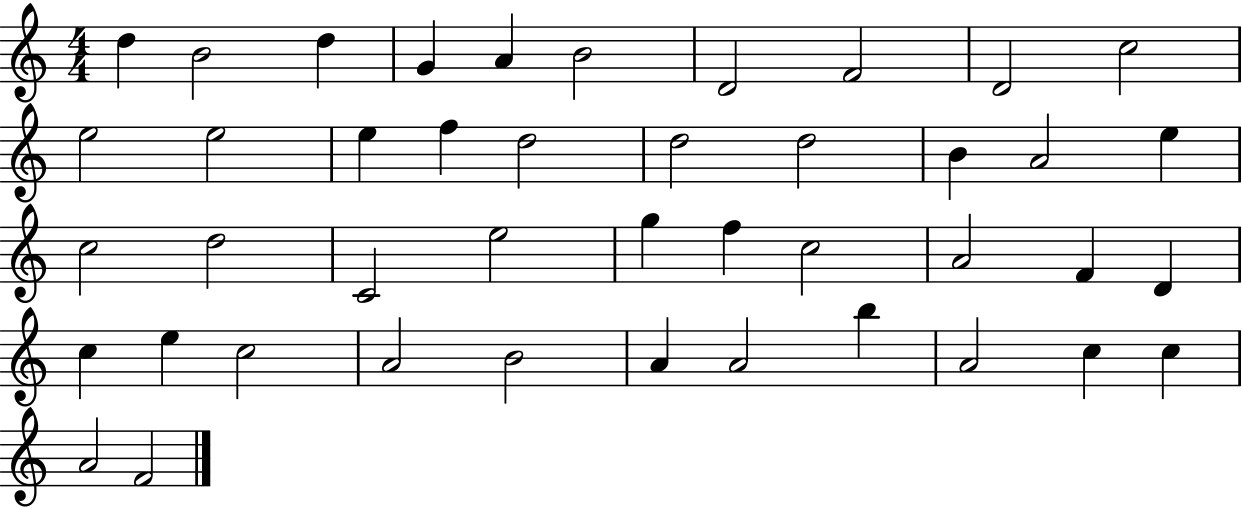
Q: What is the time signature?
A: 4/4